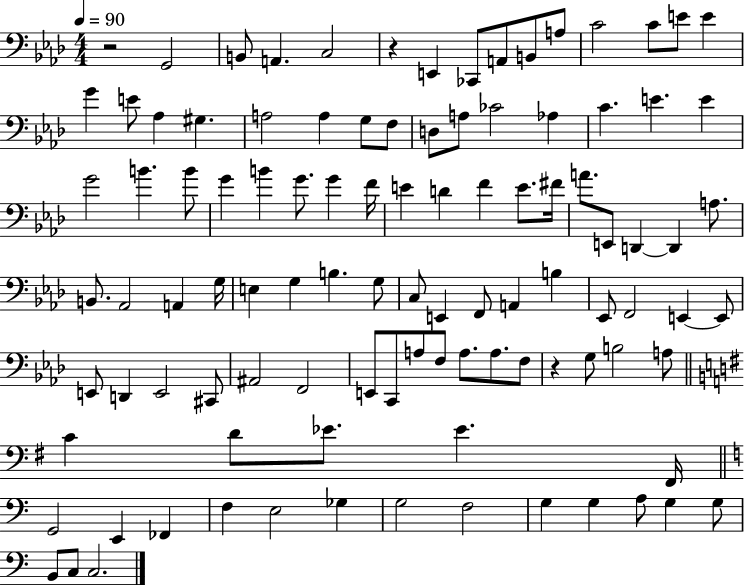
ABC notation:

X:1
T:
M:4/4
L:1/8
Q:1/4=90
K:Ab clef=bass
z4 G,,4 | =B,, =A,,3 C,4 | z2 =E,,2 _C,, =A,, =B,, =A, | C4 C =E =E2 |
G2 =E A,2 ^G,3 | =A,4 =A,2 G, F, | =D, =A, _C4 _A,2 | C3 =E3 =E2 |
G4 =B3 =B | G2 =B2 G3/2 G2 F/2 | =E2 =D2 F2 =E3/2 ^F/2 | =A3/2 =E,, =D,,2- =D,,2 =A,3/2 |
=B,,3/2 A,,4 =A,,2 G,/2 | =E,2 G,2 =B,3 G, | C, =E,,2 F,, =A,,2 =B,2 | E,, F,,4 =E,,2- =E,, |
=E,, =D,,2 =E,,4 ^C,, | ^A,,4 F,,4 | =E,, C,, =A, F, =A,3/2 =A,3/2 F, | z2 G, =B,4 =A, ||
K:Em clef=bass
C2 D _E3/2 _E3 F,,/2 ||
K:C clef=bass
G,,4 E,,2 _F,,2 | F,2 E,4 _G,2 | G,4 F,4 | G,2 G,2 A, G,2 G, |
B,, C, C,6 |]